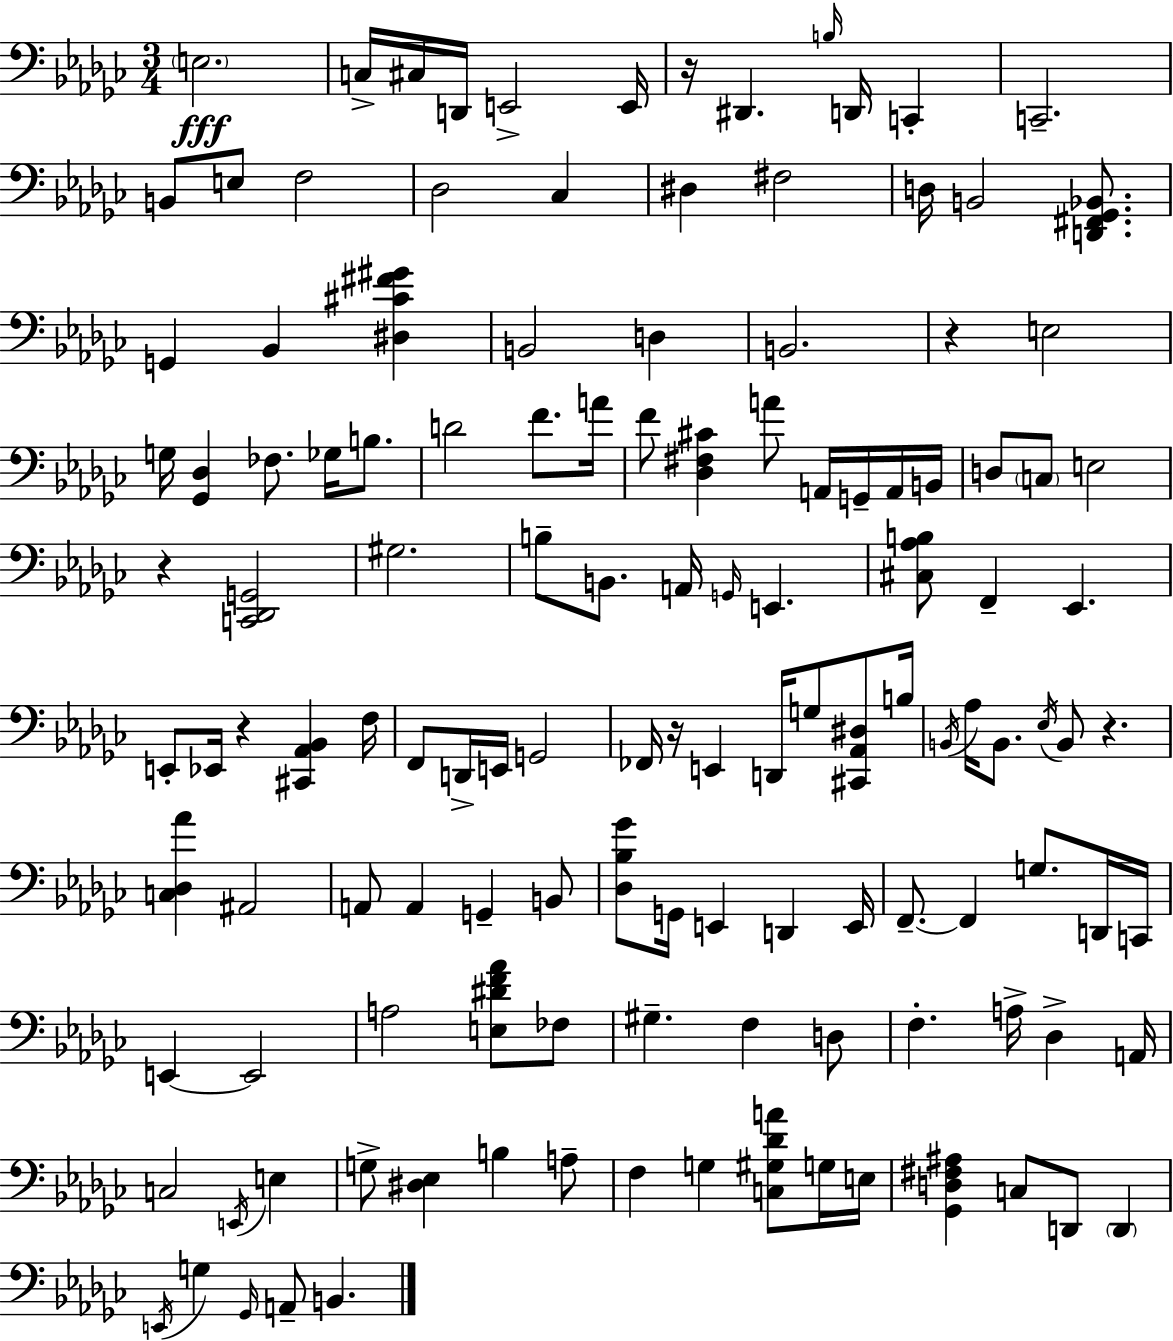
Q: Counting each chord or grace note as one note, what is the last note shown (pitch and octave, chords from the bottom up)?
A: B2